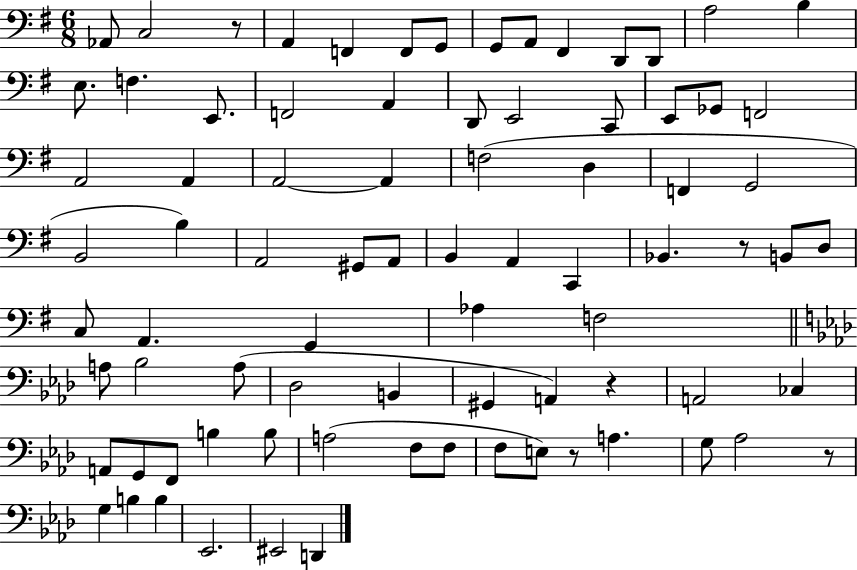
{
  \clef bass
  \numericTimeSignature
  \time 6/8
  \key g \major
  aes,8 c2 r8 | a,4 f,4 f,8 g,8 | g,8 a,8 fis,4 d,8 d,8 | a2 b4 | \break e8. f4. e,8. | f,2 a,4 | d,8 e,2 c,8 | e,8 ges,8 f,2 | \break a,2 a,4 | a,2~ a,4 | f2( d4 | f,4 g,2 | \break b,2 b4) | a,2 gis,8 a,8 | b,4 a,4 c,4 | bes,4. r8 b,8 d8 | \break c8 a,4. g,4 | aes4 f2 | \bar "||" \break \key aes \major a8 bes2 a8( | des2 b,4 | gis,4 a,4) r4 | a,2 ces4 | \break a,8 g,8 f,8 b4 b8 | a2( f8 f8 | f8 e8) r8 a4. | g8 aes2 r8 | \break g4 b4 b4 | ees,2. | eis,2 d,4 | \bar "|."
}